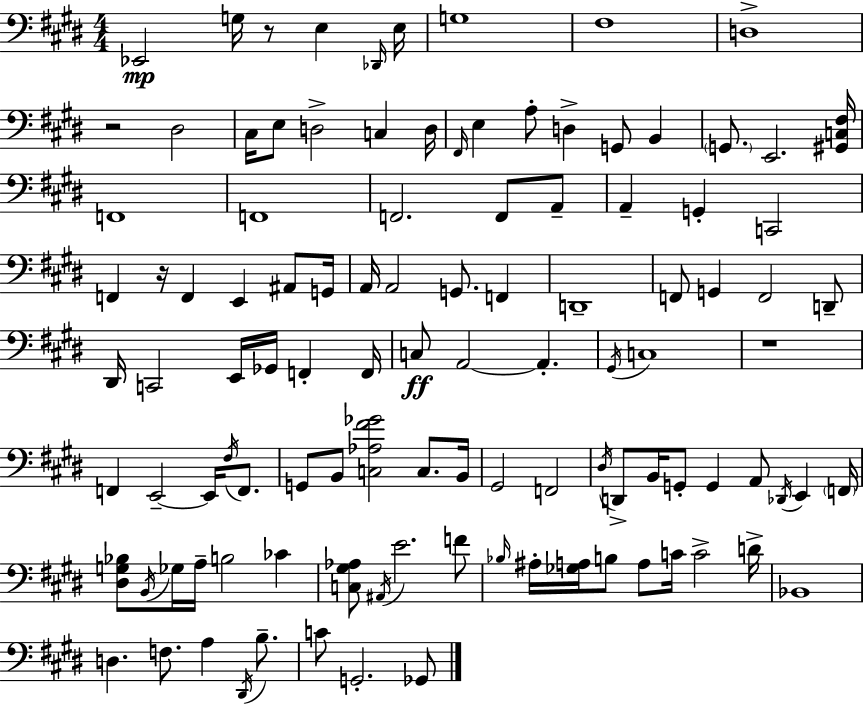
{
  \clef bass
  \numericTimeSignature
  \time 4/4
  \key e \major
  ees,2\mp g16 r8 e4 \grace { des,16 } e16 | g1 | fis1 | d1-> | \break r2 dis2 | cis16 e8 d2-> c4 d16 | \grace { fis,16 } e4 a8-. d4-> g,8 b,4 | \parenthesize g,8. e,2. <gis, c fis>16 | \break f,1 | f,1 | f,2. f,8 a,8-- | a,4-- g,4-. c,2 | \break f,4 r16 f,4 e,4 ais,8 g,16 | a,16 a,2 g,8. f,4 | d,1-- | f,8 g,4 f,2 d,8-- | \break dis,16 c,2 e,16 ges,16 f,4-. f,16 | c8\ff a,2~ a,4.-. | \acciaccatura { gis,16 } c1 | r1 | \break f,4 e,2--~ e,16 \acciaccatura { fis16 } f,8. | g,8 b,8 <c aes fis' ges'>2 c8. b,16 | gis,2 f,2 | \acciaccatura { dis16 } d,8-> b,16 g,8-. g,4 a,8 \acciaccatura { des,16 } e,4 \parenthesize f,16 | \break <dis g bes>8 \acciaccatura { b,16 } ges16 a16-- b2 ces'4 | <c gis aes>8 \acciaccatura { ais,16 } e'2. f'8 | \grace { bes16 } ais16-. <ges a>16 b8 a8 c'16 c'2-> d'16-> | bes,1 | \break d4. f8. a4 \acciaccatura { dis,16 } b8.-- | c'8 g,2.-. ges,8 | \bar "|."
}